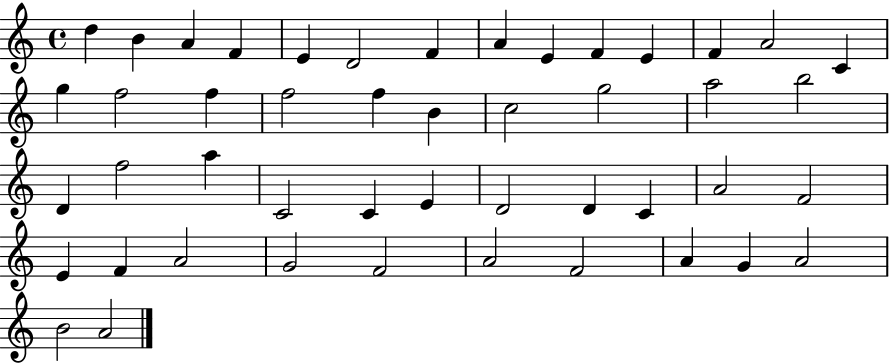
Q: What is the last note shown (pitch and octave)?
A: A4